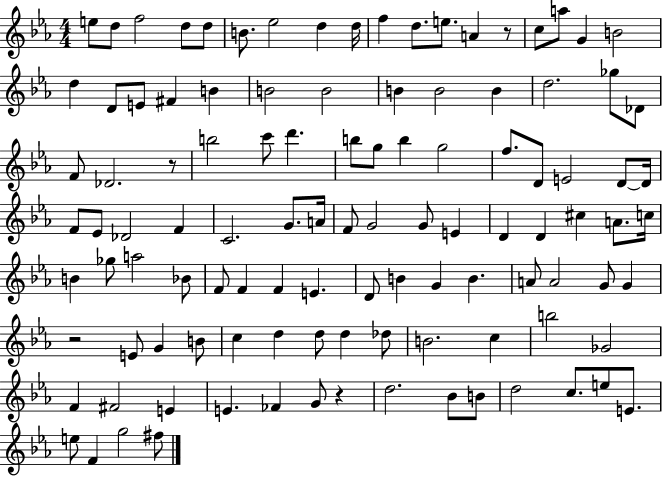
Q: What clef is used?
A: treble